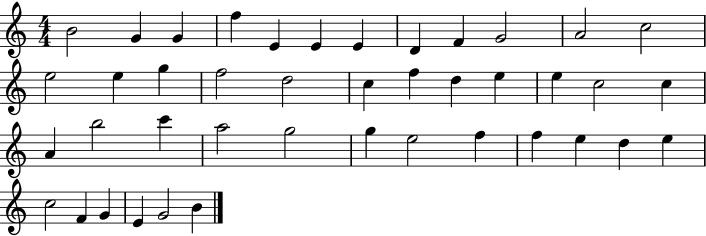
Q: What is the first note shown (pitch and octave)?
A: B4